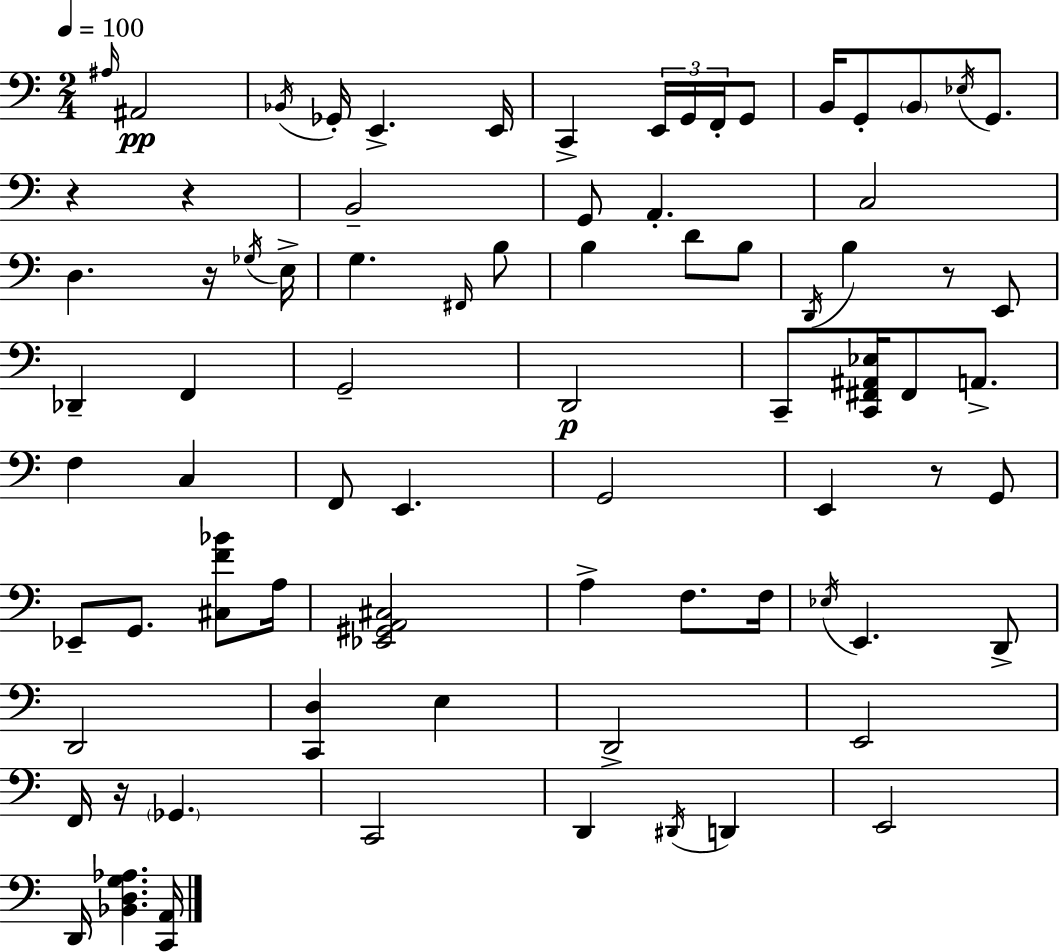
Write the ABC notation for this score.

X:1
T:
M:2/4
L:1/8
Q:1/4=100
K:C clef=bass
{^A,/2} !pp!^A,,4 | {/_B,,/2} ._G,,/2 !accent!E,,3 E,,/2 | !accent!C,,2 (3E,,/2 G,,/2 .F,,/2 G,, | B,,/2 .G,, B,, {/_E,/2} G,,3/2 |
z2 z2 | !tenuto!B,,4 | G,, .A,,3 | C,4 |
D,3 z/2 {/_G,/2} !accent!E,/2 | G,3 {^F,,/2} B, | B,2 D B, | {/D,,/2} B,2 z E,, |
!tenuto!_D,,2 F,,2 | !tenuto!G,,4 | !p!D,,4 | !tenuto!C,, [C,,^F,,^A,,_E,]/2 ^F,, !accent!=A,,3/2 |
F,2 C,2 | F,, E,,3 | G,,4 | E,,2 z G,, |
!tenuto!_E,, G,,3/2 [^C,F_B] A,/2 | [_E,,^G,,A,,^C,]4 | !accent!A,2 F,3/2 F,/2 | {/_E,/2} =E,,3 !accent!D,, |
D,,4 | [C,,D,]2 E,2 | !accent!D,,4 | E,,4 |
F,,/2 z/2 _G,,3 | C,,4 | D,,2 {/^D,,/2} =D,,2 | E,,4 |
D,,/2 [_B,,D,G,_A,]3 [C,,=A,,]/2 |]